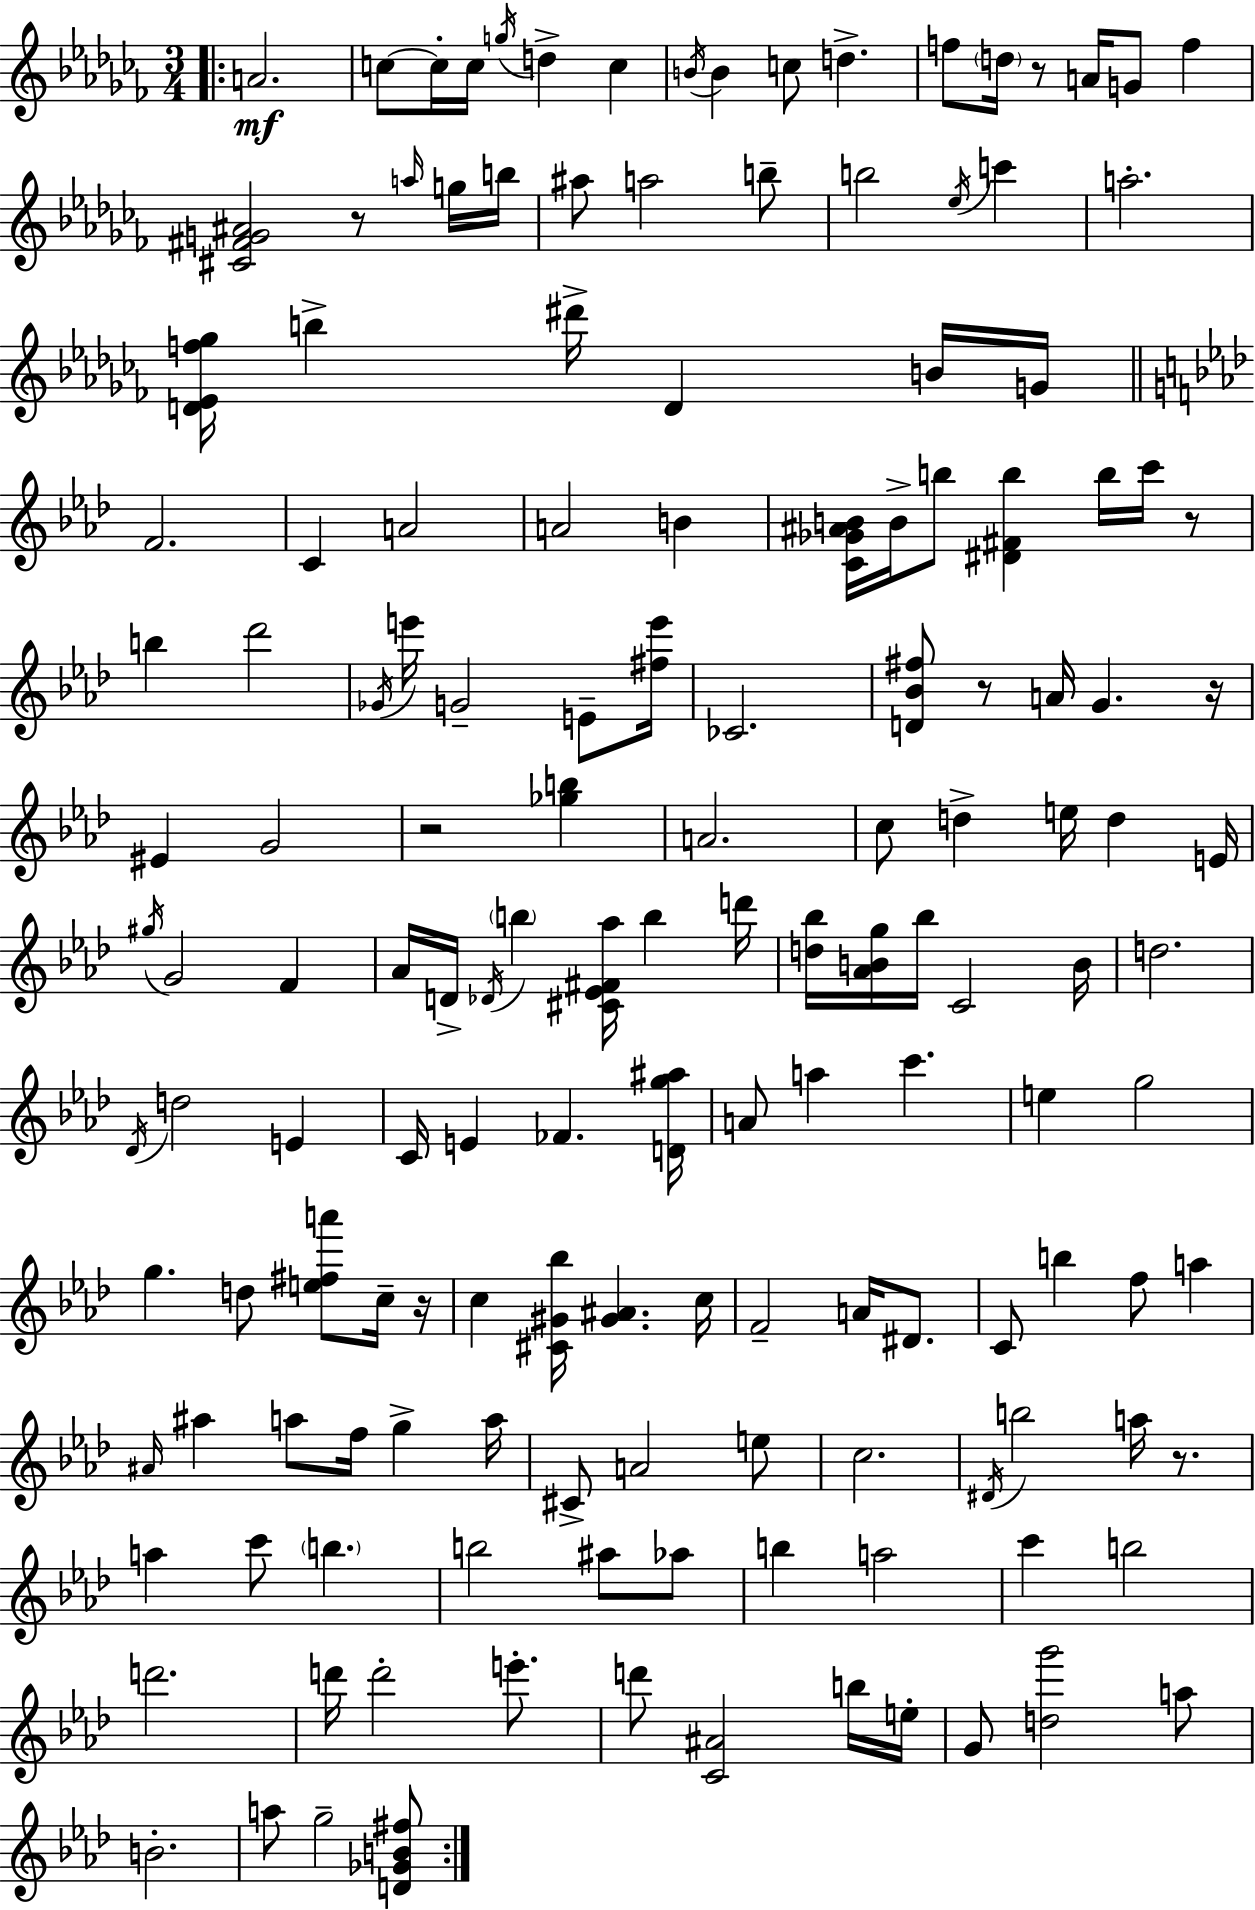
A4/h. C5/e C5/s C5/s {G5/s} D5/q C5/q {B4/s} B4/q C5/e D5/q. F5/e D5/s R/e A4/s G4/e F5/q [C#4,F#4,G4,A#4]/h R/e {A5/s} G5/s B5/s A#5/e A5/h B5/e B5/h {Eb5/s} C6/q A5/h. [D4,Eb4,F5,Gb5]/s B5/q D#6/s D4/q B4/s G4/s F4/h. C4/q A4/h A4/h B4/q [C4,Gb4,A#4,B4]/s B4/s B5/e [D#4,F#4,B5]/q B5/s C6/s R/e B5/q Db6/h {Gb4/s} E6/s G4/h E4/e [F#5,E6]/s Cb4/h. [D4,Bb4,F#5]/e R/e A4/s G4/q. R/s E#4/q G4/h R/h [Gb5,B5]/q A4/h. C5/e D5/q E5/s D5/q E4/s {G#5/s} G4/h F4/q Ab4/s D4/s {Db4/s} B5/q [C#4,Eb4,F#4,Ab5]/s B5/q D6/s [D5,Bb5]/s [Ab4,B4,G5]/s Bb5/s C4/h B4/s D5/h. {Db4/s} D5/h E4/q C4/s E4/q Fb4/q. [D4,G5,A#5]/s A4/e A5/q C6/q. E5/q G5/h G5/q. D5/e [E5,F#5,A6]/e C5/s R/s C5/q [C#4,G#4,Bb5]/s [G#4,A#4]/q. C5/s F4/h A4/s D#4/e. C4/e B5/q F5/e A5/q {A#4/s} A#5/q A5/e F5/s G5/q A5/s C#4/e A4/h E5/e C5/h. {D#4/s} B5/h A5/s R/e. A5/q C6/e B5/q. B5/h A#5/e Ab5/e B5/q A5/h C6/q B5/h D6/h. D6/s D6/h E6/e. D6/e [C4,A#4]/h B5/s E5/s G4/e [D5,G6]/h A5/e B4/h. A5/e G5/h [D4,Gb4,B4,F#5]/e